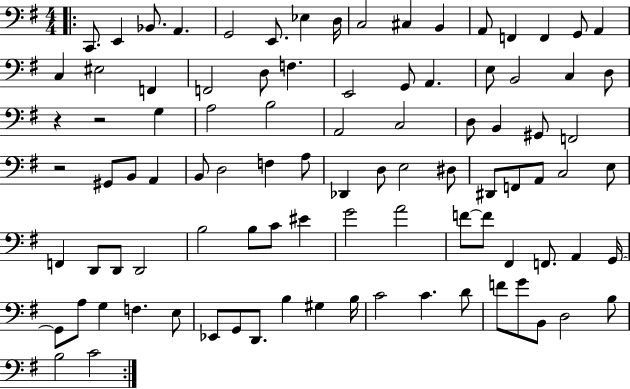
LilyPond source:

{
  \clef bass
  \numericTimeSignature
  \time 4/4
  \key g \major
  \repeat volta 2 { \bar ".|:" c,8. e,4 bes,8. a,4. | g,2 e,8. ees4 d16 | c2 cis4 b,4 | a,8 f,4 f,4 g,8 a,4 | \break c4 eis2 f,4 | f,2 d8 f4. | e,2 g,8 a,4. | e8 b,2 c4 d8 | \break r4 r2 g4 | a2 b2 | a,2 c2 | d8 b,4 gis,8 f,2 | \break r2 gis,8 b,8 a,4 | b,8 d2 f4 a8 | des,4 d8 e2 dis8 | dis,8 f,8 a,8 c2 e8 | \break f,4 d,8 d,8 d,2 | b2 b8 c'8 eis'4 | g'2 a'2 | f'8~ f'8 fis,4 f,8. a,4 g,16~ | \break g,8 a8 g4 f4. e8 | ees,8 g,8 d,8. b4 gis4 b16 | c'2 c'4. d'8 | f'8 g'8 b,8 d2 b8 | \break b2 c'2 | }
}